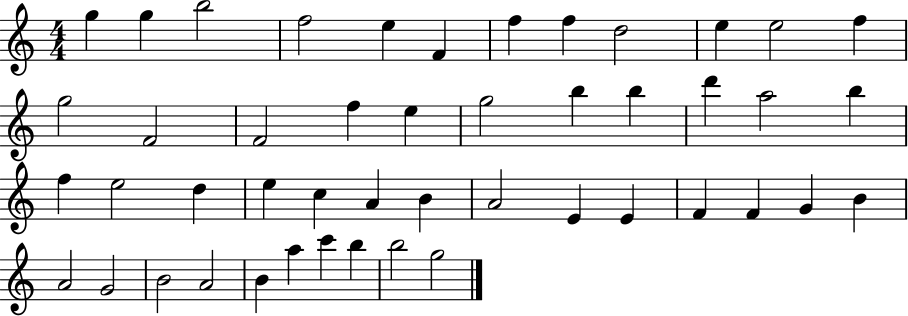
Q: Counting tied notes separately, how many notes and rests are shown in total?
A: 47